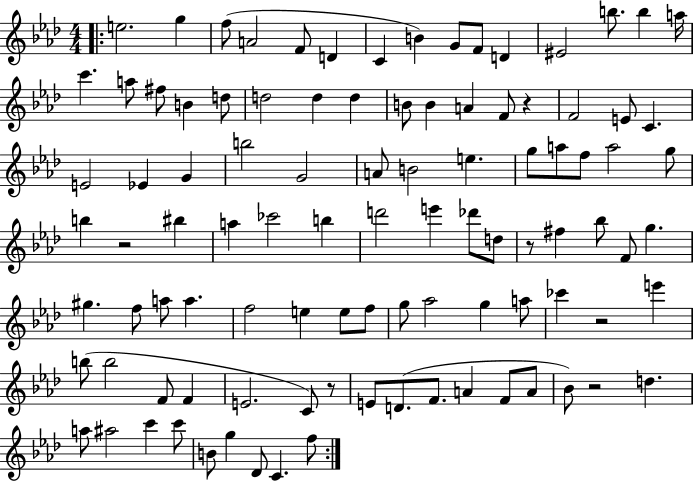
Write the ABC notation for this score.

X:1
T:
M:4/4
L:1/8
K:Ab
|: =e6 g2 | (f =A4 F =D2 | C2 =B2) G F =D2 | ^E4 =b3/2 =b2 =a/2 |
c'3 =a ^f =B2 =d | =d4 =d2 =d2 | =B =B2 =A2 F z2 | F4 =E C3 |
=E4 _E2 G2 | =b4 G4 | =A =B4 =e3 | g =a f =a4 g |
=b2 z4 ^b2 | =a2 _c'4 =b2 | =d'4 =e'2 _d' =d | z ^f2 b =F g3 |
^g3 f =a =a3 | f4 =e2 =e f | g a4 g2 =a | _c'2 z4 =e'2 |
(=b =b4 F F2 | =E6 C) z | =E (=D3/2 F3/2 =A2 F =A | B) z4 =d3 |
=a ^a4 c'2 c' | =B g2 D C3 f :|